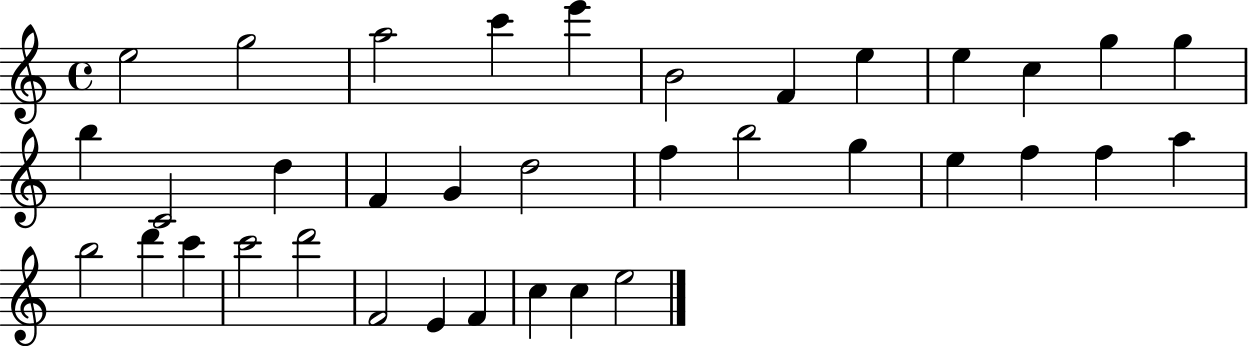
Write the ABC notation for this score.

X:1
T:
M:C
L:1/8
K:C
e4 g4 | a4 c'2 e'2 | B4 F2 e2 | e2 c2 g2 g2 |
b2 C4 d2 | F2 G2 d4 | f2 b4 g2 | e2 f2 f2 a2 |
b4 d'2 c'2 | c'4 d'4 | F4 E2 F2 | c2 c2 e4 |]